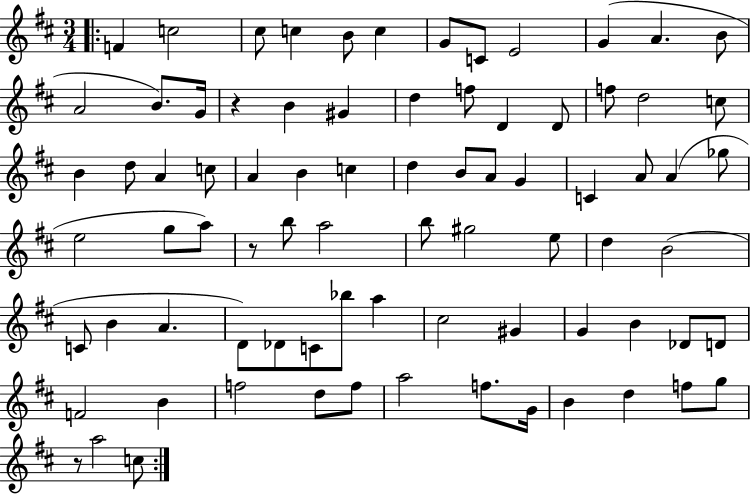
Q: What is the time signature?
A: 3/4